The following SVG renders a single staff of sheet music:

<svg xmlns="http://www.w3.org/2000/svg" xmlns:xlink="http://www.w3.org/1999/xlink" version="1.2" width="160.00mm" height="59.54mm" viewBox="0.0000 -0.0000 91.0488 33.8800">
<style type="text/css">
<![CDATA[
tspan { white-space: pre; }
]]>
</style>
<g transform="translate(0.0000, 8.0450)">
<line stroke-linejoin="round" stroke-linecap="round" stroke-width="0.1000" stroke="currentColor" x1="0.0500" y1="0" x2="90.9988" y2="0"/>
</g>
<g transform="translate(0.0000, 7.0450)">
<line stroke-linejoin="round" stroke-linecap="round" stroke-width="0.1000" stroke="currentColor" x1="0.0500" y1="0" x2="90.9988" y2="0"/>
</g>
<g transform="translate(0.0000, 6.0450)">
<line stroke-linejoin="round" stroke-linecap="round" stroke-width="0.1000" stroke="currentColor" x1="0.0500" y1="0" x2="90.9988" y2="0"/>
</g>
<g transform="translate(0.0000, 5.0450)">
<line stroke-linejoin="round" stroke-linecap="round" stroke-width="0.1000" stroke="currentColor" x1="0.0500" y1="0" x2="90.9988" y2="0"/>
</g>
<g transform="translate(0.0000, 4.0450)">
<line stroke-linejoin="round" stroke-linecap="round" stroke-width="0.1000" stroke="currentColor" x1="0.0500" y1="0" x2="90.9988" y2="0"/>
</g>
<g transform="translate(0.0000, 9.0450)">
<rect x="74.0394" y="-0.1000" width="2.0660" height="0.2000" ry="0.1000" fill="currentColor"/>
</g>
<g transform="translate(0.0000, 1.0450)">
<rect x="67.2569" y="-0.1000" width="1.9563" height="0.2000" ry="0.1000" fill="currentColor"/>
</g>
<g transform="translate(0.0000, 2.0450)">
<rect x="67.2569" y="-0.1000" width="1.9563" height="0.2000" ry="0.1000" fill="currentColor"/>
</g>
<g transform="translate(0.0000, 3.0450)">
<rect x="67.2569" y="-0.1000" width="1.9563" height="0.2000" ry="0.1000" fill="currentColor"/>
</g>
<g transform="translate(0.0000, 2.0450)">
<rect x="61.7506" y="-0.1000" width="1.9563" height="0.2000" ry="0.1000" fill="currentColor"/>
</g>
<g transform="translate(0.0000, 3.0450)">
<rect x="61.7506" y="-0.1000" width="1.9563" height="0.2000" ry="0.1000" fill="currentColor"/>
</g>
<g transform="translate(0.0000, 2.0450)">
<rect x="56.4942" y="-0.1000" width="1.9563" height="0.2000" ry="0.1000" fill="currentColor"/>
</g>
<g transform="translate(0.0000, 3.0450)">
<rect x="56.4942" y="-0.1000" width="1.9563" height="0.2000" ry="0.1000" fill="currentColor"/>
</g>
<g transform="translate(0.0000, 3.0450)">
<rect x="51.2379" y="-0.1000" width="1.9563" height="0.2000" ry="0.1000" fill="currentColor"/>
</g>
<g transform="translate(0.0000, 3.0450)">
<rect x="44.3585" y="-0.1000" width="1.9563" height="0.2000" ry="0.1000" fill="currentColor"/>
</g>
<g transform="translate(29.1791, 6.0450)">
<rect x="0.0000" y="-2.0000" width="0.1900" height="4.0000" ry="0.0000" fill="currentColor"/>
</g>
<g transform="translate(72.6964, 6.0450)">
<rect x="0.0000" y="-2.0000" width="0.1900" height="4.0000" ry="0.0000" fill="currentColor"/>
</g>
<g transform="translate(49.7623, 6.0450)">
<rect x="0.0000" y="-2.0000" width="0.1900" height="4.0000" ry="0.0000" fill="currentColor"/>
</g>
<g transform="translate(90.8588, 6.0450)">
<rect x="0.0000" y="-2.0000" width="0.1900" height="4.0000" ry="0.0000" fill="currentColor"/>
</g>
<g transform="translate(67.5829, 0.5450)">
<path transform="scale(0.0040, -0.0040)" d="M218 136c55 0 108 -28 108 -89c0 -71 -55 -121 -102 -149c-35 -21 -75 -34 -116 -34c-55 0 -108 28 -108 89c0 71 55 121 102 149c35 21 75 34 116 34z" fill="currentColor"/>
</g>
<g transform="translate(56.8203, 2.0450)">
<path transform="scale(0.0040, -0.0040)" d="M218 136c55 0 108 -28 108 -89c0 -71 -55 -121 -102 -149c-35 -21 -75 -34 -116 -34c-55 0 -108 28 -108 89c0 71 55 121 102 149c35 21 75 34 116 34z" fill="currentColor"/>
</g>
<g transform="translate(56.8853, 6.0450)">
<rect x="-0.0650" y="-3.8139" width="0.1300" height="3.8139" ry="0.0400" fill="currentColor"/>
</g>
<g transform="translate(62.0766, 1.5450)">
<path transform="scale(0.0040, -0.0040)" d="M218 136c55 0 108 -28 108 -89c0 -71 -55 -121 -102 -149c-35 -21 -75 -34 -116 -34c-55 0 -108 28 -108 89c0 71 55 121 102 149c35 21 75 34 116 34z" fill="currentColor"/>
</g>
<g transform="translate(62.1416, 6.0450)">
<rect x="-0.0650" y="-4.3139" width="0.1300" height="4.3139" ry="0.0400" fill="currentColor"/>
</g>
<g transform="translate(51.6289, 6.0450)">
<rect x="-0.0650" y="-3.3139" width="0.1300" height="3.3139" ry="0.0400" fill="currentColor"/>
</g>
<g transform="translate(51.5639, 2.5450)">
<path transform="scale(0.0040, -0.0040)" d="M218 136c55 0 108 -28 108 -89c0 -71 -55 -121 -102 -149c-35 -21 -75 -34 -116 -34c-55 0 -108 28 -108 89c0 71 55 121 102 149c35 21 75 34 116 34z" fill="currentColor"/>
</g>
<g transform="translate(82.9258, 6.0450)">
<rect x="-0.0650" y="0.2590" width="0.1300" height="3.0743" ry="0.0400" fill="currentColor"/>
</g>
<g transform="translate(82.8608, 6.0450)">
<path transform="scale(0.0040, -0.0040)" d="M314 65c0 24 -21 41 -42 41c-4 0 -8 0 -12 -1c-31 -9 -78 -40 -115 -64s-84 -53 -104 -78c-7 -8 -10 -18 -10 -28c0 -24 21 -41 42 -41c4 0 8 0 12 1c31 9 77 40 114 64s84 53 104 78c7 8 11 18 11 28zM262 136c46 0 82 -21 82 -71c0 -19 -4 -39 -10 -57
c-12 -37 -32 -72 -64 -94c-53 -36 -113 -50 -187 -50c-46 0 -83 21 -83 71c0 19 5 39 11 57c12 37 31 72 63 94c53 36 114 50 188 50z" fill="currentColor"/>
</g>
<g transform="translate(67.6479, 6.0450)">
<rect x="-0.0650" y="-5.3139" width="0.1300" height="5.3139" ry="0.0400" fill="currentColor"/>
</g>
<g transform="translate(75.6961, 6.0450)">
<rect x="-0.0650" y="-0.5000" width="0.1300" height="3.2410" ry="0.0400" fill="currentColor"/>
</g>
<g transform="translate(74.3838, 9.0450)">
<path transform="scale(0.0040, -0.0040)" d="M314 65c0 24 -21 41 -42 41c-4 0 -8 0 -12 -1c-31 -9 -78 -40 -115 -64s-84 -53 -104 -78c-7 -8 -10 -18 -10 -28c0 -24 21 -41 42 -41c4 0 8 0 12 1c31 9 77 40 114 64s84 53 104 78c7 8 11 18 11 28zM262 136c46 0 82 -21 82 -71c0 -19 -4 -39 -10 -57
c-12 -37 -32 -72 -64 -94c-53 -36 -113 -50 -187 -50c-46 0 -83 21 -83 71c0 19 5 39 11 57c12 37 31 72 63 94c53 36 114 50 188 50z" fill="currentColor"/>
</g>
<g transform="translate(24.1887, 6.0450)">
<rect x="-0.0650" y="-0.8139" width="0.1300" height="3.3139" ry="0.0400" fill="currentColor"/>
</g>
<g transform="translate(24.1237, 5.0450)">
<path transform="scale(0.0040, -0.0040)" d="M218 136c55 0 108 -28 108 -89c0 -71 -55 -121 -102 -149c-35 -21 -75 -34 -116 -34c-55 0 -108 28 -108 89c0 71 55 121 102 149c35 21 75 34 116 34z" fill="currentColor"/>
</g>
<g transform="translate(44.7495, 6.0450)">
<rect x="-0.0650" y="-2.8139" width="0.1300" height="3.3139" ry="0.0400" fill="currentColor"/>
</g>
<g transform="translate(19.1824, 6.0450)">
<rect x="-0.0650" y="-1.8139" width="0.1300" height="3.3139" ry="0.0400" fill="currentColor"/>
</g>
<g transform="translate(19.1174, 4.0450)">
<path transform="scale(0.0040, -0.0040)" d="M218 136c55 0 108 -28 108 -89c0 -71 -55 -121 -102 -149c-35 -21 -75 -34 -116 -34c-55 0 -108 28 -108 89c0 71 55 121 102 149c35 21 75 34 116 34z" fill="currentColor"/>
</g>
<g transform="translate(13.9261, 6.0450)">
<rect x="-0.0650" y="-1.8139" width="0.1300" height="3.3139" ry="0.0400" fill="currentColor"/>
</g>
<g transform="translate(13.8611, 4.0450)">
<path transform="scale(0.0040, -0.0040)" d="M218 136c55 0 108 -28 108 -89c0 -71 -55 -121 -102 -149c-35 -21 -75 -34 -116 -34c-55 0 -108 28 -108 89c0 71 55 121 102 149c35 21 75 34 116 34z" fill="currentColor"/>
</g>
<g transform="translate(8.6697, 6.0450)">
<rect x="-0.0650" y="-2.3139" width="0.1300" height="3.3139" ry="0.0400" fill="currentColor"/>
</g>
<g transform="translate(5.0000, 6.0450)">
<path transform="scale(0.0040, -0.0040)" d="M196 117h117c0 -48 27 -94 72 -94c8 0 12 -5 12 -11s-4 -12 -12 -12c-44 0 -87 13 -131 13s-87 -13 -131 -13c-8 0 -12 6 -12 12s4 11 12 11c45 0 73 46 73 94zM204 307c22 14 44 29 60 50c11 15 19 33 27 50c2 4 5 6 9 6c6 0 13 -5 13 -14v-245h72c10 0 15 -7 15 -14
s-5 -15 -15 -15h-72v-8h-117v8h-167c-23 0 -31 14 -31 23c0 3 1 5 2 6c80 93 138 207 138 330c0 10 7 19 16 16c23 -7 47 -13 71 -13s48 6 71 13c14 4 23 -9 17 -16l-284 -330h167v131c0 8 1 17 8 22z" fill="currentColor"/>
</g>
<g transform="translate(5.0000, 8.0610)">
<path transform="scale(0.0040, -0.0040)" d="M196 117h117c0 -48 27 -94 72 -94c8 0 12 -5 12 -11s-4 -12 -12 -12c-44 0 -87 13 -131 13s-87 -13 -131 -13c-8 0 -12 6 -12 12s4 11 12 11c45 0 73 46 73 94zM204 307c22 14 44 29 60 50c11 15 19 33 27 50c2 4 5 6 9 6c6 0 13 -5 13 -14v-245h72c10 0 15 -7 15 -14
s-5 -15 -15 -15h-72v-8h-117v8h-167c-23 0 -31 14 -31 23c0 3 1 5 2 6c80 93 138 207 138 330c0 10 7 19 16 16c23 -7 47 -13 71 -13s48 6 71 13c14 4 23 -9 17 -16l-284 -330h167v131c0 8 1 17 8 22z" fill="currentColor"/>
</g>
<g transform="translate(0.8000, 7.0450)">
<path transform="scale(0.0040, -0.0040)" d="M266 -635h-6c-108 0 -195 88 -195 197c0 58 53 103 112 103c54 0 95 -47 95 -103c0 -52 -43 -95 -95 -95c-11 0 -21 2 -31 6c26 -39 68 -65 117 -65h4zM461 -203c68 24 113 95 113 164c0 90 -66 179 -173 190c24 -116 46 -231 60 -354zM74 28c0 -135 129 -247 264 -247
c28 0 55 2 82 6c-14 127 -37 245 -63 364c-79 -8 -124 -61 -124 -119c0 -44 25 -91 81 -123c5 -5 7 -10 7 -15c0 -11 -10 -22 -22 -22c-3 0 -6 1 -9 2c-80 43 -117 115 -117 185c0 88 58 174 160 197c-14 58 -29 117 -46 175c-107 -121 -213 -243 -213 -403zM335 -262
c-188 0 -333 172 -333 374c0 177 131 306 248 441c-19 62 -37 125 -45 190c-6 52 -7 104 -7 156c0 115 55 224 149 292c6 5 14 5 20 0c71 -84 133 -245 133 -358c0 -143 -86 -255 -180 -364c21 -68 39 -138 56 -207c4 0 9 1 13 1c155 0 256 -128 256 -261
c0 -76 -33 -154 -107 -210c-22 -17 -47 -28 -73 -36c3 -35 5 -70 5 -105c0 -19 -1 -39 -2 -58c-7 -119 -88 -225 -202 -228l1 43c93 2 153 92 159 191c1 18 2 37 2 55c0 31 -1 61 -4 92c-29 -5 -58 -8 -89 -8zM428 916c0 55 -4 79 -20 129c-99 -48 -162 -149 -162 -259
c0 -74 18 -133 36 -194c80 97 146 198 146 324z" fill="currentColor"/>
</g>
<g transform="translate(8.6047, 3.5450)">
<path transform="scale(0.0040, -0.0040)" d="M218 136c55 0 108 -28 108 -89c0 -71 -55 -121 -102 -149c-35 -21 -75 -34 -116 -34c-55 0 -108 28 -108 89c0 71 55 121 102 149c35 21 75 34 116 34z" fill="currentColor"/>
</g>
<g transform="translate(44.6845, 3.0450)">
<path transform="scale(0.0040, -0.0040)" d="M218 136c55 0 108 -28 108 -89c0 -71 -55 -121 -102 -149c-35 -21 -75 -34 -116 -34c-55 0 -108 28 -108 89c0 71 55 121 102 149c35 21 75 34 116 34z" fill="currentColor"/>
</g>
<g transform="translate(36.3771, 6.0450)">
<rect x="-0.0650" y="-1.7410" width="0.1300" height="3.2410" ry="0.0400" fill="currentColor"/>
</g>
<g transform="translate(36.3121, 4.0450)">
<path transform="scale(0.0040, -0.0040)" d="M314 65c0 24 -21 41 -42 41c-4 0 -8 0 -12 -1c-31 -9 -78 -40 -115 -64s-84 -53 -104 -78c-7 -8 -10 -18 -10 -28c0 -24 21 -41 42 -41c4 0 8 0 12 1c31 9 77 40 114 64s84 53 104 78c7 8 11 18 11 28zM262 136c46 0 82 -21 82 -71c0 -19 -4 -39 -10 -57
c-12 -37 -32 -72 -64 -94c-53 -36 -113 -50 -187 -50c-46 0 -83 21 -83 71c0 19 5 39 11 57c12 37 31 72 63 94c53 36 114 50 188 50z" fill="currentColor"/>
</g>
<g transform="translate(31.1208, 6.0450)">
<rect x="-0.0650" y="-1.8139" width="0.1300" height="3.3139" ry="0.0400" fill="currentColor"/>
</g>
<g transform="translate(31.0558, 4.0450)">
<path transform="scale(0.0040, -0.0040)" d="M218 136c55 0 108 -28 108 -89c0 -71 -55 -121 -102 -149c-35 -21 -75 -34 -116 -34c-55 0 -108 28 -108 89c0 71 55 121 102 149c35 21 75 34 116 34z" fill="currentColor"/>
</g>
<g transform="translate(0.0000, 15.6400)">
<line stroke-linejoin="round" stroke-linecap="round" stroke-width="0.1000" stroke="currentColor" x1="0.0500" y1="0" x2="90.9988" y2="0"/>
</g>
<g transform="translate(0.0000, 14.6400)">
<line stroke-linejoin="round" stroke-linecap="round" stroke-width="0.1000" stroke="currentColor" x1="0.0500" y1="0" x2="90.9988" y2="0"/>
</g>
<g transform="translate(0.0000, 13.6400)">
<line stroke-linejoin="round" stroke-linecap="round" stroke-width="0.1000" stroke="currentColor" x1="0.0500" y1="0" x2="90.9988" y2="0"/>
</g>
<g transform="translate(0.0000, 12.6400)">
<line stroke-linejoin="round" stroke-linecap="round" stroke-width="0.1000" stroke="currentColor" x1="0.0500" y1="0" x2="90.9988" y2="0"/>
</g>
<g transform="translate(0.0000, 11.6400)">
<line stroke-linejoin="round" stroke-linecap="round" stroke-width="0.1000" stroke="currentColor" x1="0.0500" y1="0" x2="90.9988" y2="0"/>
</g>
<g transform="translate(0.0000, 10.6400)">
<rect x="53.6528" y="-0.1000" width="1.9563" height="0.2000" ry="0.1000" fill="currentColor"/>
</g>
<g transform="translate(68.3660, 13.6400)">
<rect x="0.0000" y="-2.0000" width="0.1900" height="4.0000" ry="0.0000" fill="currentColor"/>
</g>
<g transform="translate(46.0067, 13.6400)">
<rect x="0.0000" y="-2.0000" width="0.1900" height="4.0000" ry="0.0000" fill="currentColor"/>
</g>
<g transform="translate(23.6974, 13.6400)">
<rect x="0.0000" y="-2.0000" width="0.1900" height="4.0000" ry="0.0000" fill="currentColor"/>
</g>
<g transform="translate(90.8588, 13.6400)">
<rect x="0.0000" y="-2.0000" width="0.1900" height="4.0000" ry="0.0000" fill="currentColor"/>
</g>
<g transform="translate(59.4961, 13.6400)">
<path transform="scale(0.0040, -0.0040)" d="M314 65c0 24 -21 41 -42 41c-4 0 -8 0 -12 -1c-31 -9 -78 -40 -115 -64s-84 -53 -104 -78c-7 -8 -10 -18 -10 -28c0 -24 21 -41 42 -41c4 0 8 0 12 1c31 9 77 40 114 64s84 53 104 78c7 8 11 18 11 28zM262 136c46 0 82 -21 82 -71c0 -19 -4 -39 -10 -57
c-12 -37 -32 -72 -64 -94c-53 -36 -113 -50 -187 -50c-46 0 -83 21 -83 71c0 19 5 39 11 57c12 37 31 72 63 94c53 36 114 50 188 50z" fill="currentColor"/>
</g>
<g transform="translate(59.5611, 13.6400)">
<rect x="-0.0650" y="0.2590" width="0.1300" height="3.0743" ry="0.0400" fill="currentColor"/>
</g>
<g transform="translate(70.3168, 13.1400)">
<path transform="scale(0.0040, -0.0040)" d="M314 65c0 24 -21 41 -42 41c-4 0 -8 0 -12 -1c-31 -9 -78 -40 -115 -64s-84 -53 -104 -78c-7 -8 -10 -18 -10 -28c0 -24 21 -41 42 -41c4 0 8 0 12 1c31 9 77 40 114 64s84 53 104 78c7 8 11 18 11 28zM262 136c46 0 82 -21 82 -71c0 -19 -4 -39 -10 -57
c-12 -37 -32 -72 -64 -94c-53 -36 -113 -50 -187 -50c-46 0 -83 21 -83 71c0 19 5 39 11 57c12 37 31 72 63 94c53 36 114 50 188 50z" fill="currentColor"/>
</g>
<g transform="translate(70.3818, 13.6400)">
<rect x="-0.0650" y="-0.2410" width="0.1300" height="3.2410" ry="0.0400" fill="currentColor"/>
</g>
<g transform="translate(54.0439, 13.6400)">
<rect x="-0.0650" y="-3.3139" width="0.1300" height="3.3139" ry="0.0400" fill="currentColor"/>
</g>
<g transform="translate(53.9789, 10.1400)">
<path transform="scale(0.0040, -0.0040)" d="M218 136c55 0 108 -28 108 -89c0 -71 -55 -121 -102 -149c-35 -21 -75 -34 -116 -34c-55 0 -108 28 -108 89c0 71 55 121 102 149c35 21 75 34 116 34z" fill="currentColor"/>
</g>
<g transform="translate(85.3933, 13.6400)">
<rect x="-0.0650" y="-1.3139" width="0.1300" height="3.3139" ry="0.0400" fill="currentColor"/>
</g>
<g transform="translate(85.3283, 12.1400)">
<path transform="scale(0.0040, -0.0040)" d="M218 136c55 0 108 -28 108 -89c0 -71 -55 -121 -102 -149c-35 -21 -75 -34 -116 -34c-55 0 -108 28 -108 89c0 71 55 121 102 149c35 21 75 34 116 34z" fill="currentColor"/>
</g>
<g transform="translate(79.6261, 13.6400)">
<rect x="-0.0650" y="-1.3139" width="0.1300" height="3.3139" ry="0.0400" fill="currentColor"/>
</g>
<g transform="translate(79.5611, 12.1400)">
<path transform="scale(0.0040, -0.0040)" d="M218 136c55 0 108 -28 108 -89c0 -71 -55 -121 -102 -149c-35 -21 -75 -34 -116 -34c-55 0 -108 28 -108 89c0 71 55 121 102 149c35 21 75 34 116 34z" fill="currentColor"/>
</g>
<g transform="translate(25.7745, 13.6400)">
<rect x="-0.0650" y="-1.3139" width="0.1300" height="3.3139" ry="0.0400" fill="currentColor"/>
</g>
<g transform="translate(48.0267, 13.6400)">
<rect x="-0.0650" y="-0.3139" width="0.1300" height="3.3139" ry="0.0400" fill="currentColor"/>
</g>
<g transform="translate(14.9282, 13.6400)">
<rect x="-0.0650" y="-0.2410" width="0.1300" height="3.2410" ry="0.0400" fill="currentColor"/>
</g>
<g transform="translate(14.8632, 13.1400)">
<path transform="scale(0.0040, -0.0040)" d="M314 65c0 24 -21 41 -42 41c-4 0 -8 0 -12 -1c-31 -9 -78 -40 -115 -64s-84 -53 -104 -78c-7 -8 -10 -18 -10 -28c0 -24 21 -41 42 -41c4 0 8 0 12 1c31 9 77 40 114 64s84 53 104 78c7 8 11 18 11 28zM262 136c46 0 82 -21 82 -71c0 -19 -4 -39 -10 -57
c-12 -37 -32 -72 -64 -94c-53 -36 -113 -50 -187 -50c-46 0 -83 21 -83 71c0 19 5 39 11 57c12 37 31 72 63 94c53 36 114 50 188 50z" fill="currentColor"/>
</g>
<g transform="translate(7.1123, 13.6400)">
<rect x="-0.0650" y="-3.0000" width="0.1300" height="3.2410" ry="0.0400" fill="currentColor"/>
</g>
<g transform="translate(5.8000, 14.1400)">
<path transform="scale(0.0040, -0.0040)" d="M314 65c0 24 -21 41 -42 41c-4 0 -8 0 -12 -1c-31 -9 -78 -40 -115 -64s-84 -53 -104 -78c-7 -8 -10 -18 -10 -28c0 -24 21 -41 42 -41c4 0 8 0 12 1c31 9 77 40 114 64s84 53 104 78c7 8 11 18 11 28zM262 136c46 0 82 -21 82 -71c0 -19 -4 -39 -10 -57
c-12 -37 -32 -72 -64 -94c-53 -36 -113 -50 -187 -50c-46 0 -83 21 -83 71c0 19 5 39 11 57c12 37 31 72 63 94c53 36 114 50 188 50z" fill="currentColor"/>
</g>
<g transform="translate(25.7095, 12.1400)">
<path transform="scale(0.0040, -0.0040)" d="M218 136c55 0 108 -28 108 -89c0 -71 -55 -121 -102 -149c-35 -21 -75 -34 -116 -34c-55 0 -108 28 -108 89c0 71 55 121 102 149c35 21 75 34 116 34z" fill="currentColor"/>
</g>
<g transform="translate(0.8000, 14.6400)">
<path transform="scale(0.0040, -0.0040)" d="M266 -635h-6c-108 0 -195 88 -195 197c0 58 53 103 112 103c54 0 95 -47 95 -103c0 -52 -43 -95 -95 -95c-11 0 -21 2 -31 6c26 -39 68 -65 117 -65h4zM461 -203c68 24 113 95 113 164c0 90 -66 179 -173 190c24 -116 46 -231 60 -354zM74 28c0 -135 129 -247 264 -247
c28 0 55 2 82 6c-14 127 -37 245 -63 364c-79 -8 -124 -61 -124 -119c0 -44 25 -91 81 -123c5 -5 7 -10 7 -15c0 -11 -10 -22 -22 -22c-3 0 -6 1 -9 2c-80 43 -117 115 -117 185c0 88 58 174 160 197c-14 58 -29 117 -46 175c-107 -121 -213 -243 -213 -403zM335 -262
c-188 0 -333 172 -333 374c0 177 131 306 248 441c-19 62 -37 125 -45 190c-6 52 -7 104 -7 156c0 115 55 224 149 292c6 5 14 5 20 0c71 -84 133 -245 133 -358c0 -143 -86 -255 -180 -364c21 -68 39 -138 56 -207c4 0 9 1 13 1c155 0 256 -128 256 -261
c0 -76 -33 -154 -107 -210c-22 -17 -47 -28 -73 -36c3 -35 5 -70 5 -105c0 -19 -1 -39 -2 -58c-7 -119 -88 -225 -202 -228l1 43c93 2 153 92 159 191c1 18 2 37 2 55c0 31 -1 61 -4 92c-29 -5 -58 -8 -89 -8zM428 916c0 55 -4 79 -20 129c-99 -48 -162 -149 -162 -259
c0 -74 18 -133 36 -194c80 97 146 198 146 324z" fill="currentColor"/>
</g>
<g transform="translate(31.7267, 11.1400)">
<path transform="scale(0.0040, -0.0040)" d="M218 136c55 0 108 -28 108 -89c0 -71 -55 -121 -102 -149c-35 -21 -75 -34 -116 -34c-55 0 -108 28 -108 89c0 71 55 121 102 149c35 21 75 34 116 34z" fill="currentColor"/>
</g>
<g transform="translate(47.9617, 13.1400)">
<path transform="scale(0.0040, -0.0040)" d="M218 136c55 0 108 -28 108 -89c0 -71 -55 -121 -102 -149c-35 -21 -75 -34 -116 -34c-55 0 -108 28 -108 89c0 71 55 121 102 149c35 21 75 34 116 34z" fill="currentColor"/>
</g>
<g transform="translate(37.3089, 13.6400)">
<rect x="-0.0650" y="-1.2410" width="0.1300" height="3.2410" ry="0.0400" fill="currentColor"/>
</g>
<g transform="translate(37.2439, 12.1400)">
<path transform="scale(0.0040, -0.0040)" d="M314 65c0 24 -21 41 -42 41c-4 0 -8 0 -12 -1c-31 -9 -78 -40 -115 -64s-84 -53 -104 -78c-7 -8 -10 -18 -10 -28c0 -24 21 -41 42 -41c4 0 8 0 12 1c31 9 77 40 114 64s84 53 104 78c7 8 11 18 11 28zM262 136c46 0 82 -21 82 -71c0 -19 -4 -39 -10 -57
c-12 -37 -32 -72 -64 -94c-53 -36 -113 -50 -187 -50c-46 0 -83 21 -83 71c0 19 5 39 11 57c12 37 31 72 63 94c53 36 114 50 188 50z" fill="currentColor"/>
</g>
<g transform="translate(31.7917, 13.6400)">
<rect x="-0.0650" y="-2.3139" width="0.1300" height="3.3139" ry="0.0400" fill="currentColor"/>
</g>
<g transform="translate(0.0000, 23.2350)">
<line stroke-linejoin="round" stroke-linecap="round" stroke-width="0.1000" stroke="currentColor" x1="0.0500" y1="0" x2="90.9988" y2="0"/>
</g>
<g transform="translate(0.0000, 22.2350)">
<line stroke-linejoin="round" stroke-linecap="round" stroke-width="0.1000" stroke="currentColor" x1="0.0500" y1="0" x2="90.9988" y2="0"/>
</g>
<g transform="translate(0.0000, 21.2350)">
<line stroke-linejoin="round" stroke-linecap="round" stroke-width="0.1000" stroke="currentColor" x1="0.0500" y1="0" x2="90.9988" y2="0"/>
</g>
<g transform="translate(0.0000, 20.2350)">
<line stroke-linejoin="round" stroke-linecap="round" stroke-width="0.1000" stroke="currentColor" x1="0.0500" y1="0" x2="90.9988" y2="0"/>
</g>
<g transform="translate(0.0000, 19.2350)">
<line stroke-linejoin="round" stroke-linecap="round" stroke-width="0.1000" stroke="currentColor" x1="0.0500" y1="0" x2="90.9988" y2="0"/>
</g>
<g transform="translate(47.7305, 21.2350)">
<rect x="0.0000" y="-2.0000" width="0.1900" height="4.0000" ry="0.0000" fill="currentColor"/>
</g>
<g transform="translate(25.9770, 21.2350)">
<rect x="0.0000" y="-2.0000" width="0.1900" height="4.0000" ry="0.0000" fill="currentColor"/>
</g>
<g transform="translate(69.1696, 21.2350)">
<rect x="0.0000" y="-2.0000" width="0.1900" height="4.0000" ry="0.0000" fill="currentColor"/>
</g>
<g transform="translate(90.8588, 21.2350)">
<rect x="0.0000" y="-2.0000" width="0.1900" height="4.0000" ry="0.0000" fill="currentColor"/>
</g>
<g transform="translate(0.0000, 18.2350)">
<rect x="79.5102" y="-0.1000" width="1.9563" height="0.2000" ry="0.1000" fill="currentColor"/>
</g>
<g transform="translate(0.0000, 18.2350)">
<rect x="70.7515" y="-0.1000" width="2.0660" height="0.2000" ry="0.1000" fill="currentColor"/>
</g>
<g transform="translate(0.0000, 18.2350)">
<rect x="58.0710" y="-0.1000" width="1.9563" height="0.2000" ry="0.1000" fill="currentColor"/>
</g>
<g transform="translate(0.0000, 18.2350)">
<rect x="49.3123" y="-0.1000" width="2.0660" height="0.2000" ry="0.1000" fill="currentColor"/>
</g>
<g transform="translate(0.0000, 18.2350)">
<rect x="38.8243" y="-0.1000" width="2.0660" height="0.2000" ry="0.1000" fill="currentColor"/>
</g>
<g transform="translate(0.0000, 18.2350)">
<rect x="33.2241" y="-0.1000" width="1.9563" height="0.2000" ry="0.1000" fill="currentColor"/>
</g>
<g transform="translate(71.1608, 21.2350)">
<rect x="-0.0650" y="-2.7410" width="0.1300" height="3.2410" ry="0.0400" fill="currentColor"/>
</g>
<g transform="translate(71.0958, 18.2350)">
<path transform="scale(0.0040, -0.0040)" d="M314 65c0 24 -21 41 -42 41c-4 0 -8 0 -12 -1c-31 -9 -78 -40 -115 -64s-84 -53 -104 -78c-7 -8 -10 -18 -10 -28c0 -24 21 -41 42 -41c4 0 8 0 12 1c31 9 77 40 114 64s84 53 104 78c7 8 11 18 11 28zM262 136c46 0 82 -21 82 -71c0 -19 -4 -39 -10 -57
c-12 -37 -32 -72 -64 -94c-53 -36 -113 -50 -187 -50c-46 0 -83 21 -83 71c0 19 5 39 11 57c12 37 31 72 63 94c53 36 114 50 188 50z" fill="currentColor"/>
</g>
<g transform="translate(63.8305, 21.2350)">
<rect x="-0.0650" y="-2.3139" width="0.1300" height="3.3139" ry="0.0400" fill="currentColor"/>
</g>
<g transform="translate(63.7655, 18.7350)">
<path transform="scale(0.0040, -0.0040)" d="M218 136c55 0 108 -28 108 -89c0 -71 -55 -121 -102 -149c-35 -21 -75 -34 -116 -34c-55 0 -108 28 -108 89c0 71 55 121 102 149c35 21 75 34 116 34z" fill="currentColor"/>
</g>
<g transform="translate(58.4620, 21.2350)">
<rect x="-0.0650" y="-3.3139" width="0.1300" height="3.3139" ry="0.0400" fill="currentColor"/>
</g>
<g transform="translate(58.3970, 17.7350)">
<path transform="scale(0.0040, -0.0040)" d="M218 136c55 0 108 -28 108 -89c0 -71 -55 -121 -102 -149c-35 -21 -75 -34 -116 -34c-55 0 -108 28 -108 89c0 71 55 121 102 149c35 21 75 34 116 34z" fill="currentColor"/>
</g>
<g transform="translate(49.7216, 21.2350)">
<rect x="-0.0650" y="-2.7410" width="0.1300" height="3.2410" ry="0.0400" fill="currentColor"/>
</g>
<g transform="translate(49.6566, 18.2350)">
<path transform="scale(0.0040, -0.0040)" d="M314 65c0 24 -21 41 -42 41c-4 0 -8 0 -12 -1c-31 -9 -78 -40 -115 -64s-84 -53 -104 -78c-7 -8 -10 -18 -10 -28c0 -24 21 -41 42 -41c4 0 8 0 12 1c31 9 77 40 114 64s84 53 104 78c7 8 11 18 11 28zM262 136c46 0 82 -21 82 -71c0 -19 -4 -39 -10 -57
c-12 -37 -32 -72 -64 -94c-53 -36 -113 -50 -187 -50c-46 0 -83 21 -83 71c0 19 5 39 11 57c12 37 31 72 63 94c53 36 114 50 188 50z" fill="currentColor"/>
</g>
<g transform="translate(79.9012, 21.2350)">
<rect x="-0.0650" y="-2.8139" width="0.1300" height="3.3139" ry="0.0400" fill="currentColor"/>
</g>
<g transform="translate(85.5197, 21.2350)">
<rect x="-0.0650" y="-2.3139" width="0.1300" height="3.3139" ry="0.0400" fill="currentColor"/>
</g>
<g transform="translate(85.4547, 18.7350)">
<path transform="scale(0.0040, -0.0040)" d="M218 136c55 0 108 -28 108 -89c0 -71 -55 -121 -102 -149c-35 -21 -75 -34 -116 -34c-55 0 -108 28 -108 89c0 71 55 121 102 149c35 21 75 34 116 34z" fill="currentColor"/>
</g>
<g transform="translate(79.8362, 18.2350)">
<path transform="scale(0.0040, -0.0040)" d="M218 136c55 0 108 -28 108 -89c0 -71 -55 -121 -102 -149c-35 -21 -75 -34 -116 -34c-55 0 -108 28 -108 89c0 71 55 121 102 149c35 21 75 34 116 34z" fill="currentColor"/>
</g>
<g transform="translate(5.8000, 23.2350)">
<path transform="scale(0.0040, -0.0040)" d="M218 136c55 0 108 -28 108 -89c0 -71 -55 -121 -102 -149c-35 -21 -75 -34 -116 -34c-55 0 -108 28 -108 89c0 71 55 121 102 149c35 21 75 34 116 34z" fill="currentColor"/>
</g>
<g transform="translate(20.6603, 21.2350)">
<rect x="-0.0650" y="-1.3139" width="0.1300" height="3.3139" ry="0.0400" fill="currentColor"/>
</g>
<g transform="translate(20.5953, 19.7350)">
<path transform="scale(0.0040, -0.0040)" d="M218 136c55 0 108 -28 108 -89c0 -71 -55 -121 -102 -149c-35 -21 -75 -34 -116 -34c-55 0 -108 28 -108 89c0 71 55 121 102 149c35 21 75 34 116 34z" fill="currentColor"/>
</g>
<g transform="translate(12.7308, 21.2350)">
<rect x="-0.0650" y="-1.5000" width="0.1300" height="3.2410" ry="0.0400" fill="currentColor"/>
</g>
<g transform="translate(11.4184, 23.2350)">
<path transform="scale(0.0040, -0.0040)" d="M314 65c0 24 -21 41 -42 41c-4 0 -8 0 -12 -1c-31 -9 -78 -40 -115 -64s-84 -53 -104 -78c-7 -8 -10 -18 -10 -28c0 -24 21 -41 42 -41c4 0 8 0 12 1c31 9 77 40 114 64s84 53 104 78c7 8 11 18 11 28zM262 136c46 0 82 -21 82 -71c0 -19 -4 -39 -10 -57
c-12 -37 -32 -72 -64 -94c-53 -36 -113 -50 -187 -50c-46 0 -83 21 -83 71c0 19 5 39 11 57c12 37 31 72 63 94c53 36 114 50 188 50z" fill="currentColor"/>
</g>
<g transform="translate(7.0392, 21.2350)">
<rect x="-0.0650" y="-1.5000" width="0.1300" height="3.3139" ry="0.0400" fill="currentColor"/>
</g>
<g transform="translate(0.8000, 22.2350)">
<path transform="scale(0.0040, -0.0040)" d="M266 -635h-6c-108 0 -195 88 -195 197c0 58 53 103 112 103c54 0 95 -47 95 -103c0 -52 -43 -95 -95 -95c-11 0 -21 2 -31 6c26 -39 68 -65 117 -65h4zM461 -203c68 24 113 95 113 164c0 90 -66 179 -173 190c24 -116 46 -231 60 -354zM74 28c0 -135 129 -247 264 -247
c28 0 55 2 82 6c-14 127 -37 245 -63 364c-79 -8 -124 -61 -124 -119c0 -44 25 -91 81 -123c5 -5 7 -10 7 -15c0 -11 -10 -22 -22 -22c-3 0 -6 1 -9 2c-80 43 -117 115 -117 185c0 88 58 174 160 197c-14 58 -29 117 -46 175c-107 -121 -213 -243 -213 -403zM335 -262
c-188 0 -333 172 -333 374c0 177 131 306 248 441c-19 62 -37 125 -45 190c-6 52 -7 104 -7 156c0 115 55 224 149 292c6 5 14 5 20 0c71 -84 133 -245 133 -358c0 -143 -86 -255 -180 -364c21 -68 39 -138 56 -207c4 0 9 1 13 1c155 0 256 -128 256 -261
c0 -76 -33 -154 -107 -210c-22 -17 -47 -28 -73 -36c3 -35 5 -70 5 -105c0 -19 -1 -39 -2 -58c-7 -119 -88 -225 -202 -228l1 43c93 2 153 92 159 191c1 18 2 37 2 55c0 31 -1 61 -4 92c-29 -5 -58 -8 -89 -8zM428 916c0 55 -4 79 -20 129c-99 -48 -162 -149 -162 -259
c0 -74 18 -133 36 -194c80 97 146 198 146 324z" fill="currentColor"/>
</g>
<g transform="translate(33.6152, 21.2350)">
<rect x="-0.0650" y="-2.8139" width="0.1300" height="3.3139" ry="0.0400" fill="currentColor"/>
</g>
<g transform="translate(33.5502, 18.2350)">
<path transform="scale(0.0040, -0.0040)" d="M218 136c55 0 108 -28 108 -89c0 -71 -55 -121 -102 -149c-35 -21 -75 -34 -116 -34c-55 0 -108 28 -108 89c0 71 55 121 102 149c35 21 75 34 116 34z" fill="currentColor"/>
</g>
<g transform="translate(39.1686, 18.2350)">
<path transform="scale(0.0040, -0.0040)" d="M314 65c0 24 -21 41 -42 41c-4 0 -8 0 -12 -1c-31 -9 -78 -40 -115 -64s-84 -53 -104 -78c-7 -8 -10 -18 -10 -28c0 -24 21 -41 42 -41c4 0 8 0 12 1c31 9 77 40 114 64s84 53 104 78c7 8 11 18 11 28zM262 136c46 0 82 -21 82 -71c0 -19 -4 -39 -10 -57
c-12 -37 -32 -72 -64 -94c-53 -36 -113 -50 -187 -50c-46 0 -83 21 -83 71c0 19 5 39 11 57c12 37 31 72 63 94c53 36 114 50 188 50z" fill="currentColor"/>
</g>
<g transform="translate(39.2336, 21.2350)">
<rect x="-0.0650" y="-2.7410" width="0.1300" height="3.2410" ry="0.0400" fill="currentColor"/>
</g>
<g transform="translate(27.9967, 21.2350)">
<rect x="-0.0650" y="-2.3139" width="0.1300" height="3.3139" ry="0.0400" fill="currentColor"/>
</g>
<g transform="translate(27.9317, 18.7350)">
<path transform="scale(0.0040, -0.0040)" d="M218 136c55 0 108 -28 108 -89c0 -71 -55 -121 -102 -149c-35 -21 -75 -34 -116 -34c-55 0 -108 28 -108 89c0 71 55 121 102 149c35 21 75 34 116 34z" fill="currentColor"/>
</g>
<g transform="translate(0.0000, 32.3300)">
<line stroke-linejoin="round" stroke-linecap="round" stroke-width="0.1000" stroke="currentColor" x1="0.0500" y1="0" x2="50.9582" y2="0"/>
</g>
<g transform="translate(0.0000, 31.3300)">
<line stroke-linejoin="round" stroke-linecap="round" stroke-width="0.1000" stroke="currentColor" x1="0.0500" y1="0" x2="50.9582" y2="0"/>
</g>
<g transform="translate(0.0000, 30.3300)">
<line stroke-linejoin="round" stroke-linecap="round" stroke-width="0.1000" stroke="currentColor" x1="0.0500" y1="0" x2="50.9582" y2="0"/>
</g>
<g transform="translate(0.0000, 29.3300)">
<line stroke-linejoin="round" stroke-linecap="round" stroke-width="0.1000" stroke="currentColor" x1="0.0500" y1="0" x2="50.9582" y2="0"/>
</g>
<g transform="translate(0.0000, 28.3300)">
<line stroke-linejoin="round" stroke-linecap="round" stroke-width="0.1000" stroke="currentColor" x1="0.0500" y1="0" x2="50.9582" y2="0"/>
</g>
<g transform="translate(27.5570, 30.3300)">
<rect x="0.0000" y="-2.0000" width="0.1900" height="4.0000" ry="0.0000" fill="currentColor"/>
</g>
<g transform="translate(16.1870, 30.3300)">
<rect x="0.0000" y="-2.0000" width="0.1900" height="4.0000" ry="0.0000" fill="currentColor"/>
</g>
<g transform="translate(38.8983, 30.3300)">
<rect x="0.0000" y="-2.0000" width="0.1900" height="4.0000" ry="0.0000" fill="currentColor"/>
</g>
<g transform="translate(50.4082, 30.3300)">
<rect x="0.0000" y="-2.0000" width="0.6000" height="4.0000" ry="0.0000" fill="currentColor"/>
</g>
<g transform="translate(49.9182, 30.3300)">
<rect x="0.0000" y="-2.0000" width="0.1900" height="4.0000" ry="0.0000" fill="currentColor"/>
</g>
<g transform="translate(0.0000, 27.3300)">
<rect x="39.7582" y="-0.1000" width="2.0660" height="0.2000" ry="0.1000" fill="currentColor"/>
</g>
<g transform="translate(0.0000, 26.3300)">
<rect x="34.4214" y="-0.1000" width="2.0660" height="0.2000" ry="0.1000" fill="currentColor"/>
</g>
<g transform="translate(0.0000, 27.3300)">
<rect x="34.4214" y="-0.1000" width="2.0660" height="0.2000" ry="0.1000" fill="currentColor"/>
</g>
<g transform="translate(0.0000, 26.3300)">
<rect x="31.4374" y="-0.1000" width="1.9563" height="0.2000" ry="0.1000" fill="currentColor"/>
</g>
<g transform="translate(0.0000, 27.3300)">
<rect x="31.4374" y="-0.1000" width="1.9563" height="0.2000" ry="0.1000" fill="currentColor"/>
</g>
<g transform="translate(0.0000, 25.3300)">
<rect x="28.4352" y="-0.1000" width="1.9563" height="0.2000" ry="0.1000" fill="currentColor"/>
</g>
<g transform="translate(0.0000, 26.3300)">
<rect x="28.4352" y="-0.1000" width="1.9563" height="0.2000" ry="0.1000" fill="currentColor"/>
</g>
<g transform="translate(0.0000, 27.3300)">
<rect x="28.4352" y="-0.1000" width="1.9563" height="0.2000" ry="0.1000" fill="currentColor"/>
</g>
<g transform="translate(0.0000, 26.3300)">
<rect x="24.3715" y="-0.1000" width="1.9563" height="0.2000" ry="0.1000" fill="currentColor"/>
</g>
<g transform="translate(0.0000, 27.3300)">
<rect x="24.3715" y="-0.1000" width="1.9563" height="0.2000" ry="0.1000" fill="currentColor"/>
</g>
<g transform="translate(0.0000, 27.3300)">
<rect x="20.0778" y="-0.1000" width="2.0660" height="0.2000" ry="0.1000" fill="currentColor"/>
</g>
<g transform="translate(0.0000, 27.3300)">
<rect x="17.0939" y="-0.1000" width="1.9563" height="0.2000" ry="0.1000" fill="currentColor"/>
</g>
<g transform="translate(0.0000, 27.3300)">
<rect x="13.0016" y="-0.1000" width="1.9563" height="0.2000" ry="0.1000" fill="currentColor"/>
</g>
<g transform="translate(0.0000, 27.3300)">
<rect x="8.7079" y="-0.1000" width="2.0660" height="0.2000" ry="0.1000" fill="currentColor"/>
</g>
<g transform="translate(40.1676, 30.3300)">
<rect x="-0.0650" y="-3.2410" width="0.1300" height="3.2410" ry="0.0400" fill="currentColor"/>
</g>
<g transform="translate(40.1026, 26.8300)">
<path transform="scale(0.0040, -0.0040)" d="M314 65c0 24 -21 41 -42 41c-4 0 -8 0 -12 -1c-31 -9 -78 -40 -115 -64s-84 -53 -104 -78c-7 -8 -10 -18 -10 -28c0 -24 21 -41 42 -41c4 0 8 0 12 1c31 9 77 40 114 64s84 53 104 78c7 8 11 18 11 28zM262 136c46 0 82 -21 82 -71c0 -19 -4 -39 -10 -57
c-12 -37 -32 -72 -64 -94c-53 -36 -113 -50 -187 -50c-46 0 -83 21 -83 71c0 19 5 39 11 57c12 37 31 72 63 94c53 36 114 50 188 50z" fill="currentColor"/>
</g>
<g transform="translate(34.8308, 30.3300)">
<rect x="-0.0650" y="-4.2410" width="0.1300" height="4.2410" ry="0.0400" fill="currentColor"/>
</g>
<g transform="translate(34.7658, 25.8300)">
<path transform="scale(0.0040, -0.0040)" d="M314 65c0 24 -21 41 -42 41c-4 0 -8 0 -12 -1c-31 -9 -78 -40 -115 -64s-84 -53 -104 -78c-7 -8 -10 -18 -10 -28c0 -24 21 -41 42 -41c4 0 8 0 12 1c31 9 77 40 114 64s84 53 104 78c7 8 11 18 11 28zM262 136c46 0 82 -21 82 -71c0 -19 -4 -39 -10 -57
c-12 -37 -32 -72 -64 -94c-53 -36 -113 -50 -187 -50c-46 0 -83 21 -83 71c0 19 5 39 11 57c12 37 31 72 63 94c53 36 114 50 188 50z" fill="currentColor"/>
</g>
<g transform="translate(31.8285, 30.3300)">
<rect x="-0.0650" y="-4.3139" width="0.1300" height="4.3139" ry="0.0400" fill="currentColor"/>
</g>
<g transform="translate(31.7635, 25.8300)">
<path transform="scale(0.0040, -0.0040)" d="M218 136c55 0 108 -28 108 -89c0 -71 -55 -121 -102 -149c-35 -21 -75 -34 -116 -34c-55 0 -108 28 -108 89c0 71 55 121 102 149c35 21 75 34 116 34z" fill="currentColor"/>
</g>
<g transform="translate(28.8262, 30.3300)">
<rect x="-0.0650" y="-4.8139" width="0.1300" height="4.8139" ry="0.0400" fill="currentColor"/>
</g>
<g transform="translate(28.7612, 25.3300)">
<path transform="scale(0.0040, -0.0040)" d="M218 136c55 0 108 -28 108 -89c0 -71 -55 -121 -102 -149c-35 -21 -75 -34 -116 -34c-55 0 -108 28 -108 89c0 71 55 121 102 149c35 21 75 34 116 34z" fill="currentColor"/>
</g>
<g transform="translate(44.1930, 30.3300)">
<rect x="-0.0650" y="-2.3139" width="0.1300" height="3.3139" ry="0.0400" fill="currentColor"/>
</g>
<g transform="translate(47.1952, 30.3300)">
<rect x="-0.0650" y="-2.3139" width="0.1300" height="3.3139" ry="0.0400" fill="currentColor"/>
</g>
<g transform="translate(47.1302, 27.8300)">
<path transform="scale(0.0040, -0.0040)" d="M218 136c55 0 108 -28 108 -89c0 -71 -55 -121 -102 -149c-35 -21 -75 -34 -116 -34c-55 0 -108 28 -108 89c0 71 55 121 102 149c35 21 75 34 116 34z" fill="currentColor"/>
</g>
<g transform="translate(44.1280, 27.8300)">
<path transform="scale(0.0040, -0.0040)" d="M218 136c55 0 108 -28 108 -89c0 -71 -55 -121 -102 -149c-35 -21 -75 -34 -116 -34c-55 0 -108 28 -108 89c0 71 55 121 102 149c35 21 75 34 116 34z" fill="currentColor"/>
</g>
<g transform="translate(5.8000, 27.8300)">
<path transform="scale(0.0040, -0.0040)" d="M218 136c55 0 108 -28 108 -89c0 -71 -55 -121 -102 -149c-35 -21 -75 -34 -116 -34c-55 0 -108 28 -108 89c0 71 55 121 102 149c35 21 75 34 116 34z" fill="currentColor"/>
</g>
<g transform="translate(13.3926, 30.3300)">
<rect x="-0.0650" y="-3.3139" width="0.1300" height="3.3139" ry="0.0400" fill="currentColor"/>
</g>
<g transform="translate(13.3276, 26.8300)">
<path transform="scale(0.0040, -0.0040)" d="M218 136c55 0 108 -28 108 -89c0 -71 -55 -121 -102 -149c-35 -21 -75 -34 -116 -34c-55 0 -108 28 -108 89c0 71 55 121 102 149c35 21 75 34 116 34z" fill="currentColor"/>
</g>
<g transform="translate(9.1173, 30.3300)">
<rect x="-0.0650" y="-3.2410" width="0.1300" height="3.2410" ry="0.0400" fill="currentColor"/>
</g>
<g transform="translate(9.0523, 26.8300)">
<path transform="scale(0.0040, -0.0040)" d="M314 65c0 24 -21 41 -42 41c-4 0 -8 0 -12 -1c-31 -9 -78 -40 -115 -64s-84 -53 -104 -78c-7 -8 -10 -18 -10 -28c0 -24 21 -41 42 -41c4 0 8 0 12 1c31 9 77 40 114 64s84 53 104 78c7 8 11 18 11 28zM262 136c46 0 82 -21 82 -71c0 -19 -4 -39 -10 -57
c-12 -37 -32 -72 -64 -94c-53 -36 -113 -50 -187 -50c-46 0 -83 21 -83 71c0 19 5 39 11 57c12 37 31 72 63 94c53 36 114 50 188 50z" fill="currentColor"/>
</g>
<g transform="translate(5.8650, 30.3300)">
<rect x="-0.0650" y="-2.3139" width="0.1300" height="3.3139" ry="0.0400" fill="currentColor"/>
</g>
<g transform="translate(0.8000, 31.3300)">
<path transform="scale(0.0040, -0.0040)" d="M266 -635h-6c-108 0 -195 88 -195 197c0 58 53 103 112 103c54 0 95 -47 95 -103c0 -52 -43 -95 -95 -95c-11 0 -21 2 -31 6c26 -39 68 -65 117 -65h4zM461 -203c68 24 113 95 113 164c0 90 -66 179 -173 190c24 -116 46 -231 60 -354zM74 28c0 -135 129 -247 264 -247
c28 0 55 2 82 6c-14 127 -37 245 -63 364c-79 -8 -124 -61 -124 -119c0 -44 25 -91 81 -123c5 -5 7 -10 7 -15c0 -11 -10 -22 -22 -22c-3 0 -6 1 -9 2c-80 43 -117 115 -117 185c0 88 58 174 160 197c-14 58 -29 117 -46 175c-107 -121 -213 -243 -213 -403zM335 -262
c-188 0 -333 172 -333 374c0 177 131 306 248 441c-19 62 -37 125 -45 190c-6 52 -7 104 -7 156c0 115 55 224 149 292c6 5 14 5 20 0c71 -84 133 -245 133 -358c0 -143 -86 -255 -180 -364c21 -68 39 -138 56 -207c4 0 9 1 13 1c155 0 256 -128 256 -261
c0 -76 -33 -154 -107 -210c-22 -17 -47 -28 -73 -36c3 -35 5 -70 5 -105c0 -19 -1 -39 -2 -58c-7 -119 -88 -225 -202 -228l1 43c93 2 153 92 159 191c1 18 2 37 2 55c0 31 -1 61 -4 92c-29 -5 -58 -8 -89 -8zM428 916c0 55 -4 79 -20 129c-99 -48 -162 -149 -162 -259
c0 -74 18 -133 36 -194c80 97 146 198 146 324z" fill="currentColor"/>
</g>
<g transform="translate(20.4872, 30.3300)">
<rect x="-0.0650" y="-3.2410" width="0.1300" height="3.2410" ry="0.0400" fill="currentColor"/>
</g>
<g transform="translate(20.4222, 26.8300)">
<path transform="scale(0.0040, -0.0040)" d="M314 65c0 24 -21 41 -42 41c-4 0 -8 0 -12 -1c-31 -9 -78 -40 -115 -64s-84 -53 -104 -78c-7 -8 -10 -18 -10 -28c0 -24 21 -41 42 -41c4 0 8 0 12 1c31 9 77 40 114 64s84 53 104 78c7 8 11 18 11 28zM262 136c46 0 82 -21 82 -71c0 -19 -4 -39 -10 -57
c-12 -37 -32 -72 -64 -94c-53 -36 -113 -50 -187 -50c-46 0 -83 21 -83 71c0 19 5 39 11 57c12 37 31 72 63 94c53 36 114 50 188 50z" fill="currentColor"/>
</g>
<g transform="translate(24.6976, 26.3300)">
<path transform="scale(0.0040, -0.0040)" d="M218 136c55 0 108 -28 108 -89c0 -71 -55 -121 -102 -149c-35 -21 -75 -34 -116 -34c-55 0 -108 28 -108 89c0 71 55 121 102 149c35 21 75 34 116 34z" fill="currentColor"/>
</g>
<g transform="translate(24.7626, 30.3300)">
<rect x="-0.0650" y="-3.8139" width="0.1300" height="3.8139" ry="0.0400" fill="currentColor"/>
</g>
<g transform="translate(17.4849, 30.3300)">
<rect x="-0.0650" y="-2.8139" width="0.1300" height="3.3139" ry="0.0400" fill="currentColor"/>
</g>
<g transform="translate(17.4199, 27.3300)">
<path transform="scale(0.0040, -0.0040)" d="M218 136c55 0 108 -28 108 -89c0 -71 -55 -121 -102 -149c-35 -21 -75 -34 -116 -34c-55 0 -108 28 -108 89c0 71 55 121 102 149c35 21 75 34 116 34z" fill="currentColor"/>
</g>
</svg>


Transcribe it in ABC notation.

X:1
T:
M:4/4
L:1/8
K:C
g2 f2 f2 d2 | f2 f4 a2 | b2 c'2 d'2 f'2 | C4 B4 |
A4 c4 | e2 g2 e4 | c2 b2 B4 | c4 e2 e2 |
E2 E4 e2 | g2 a2 a4 | a4 b2 g2 | a4 a2 g2 |
g2 b4 b2 | a2 b4 c'2 | e'2 d'2 d'4 | b4 g2 g2 |]